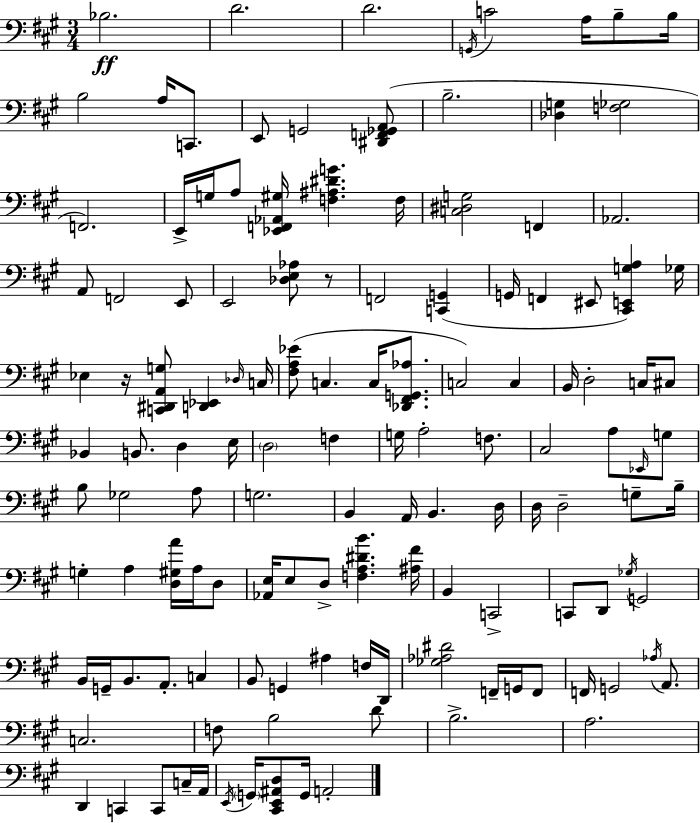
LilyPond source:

{
  \clef bass
  \numericTimeSignature
  \time 3/4
  \key a \major
  bes2.\ff | d'2. | d'2. | \acciaccatura { g,16 } c'2 a16 b8-- b16 | \break b2 a16 c,8. | e,8 g,2 <dis, f, ges, a,>8( | b2.-- | <des g>4 <f ges>2 | \break f,2.) | e,16-> g16 a8 <ees, f, aes, gis>16 <f ais dis' g'>4. f16 | <c dis g>2 f,4 | aes,2. | \break a,8 f,2 e,8 | e,2 <des e aes>8 r8 | f,2 <c, g,>4( | g,16 f,4 eis,8 <cis, e, g a>4) ges16 | \break ees4 r16 <c, dis, a, g>8 <d, ees,>4 \grace { des16 } c16 | <fis a ees'>8( c4. c16 <des, fis, g, aes>8. | c2) c4 | b,16 d2-. c16 cis8 | \break bes,4 b,8. d4 e16 | \parenthesize d2 f4 | g16 a2-. f8. | cis2 a8 \grace { ees,16 } g8 | \break b8 ges2 a8 | g2. | b,4 a,16 b,4. d16 | d16 d2-- g8-- b16-- | \break g4-. a4 <d gis a'>16 a16 d8 | <aes, e>16 e8 d8-> <f a dis' b'>4. <ais fis'>16 | b,4 c,2-> | c,8 d,8 \acciaccatura { ges16 } g,2 | \break b,16 g,16-- b,8. a,8.-. c4 | b,8 g,4 ais4 f16 d,16 | <ges aes dis'>2 f,16-- g,16 f,8 | f,16 g,2 \acciaccatura { aes16 } a,8. | \break c2. | f8 b2 d'8 | b2.-> | a2. | \break d,4 c,4 c,8 c16-- a,16 | \acciaccatura { e,16 } \parenthesize g,16 <cis, e, ais, d>8 g,16 a,2-. | \bar "|."
}